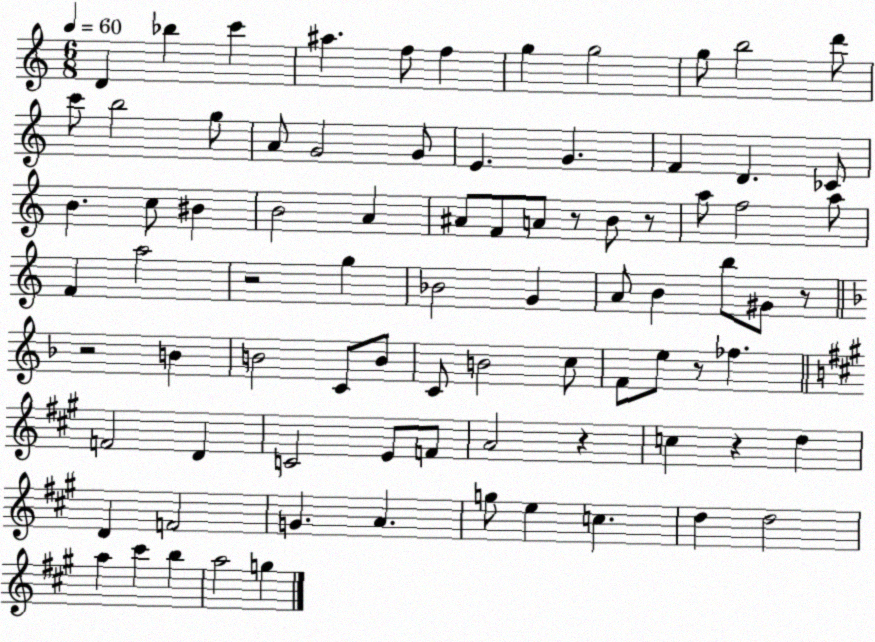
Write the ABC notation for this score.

X:1
T:
M:6/8
L:1/8
Q:1/4=60
K:C
D2 _b2 c'2 | ^a3 f f2 | g2 g4 | g b4 d' |
c' b4 g | A G4 G | E3 G3 | F2 D3 _C |
B3 c ^B2 | B4 A2 | ^A F =A z B z | a f4 a |
F2 a4 | z4 g2 | _B4 G2 | A B2 b ^G z ||
K:F
z4 =B2 | =B4 C =B | C =B4 c | F e z _f3 ||
K:A
=F4 D2 | =C4 E =F | A4 z2 | =c2 z2 d2 |
D2 =F4 | =G3 A3 | =g e2 =c3 | d2 d4 |
a2 c'2 b2 | a4 =g2 |]